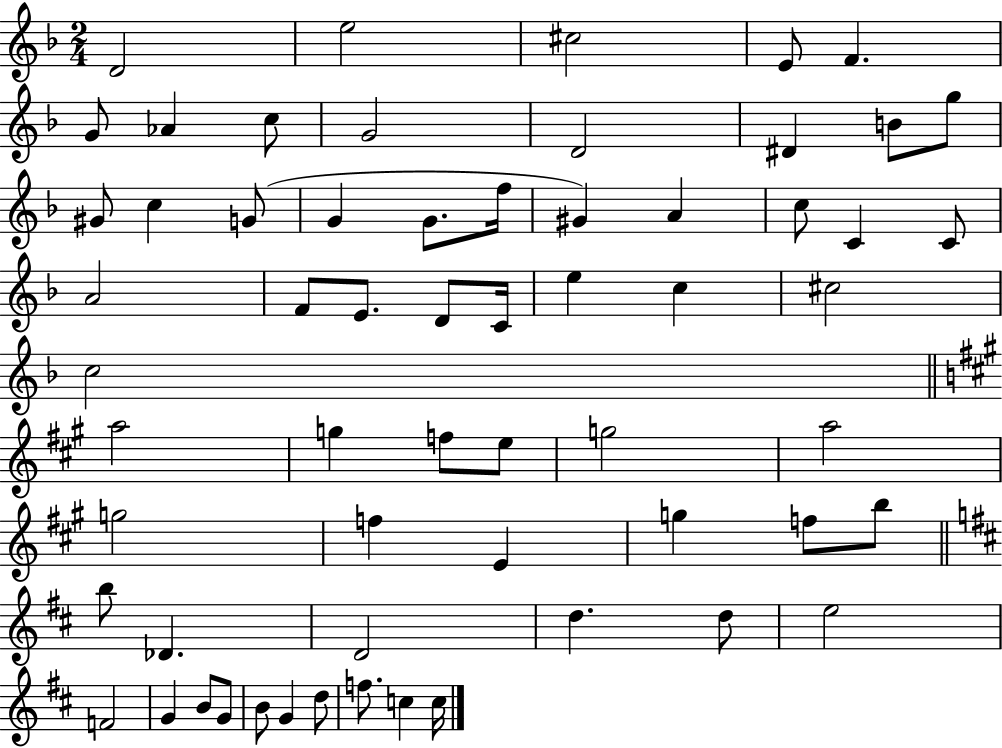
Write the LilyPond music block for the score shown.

{
  \clef treble
  \numericTimeSignature
  \time 2/4
  \key f \major
  d'2 | e''2 | cis''2 | e'8 f'4. | \break g'8 aes'4 c''8 | g'2 | d'2 | dis'4 b'8 g''8 | \break gis'8 c''4 g'8( | g'4 g'8. f''16 | gis'4) a'4 | c''8 c'4 c'8 | \break a'2 | f'8 e'8. d'8 c'16 | e''4 c''4 | cis''2 | \break c''2 | \bar "||" \break \key a \major a''2 | g''4 f''8 e''8 | g''2 | a''2 | \break g''2 | f''4 e'4 | g''4 f''8 b''8 | \bar "||" \break \key d \major b''8 des'4. | d'2 | d''4. d''8 | e''2 | \break f'2 | g'4 b'8 g'8 | b'8 g'4 d''8 | f''8. c''4 c''16 | \break \bar "|."
}